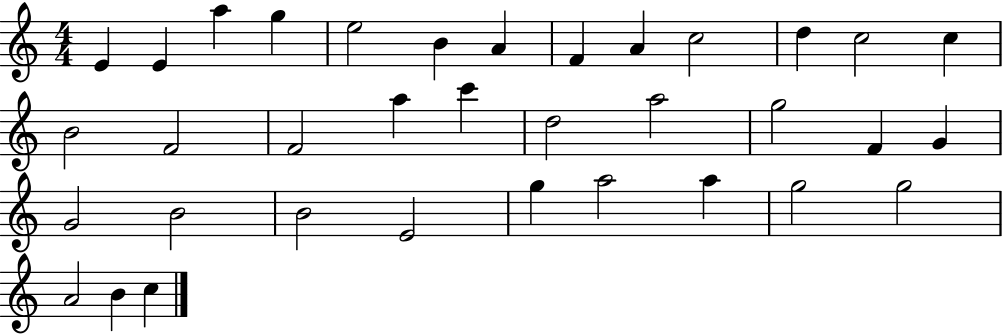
{
  \clef treble
  \numericTimeSignature
  \time 4/4
  \key c \major
  e'4 e'4 a''4 g''4 | e''2 b'4 a'4 | f'4 a'4 c''2 | d''4 c''2 c''4 | \break b'2 f'2 | f'2 a''4 c'''4 | d''2 a''2 | g''2 f'4 g'4 | \break g'2 b'2 | b'2 e'2 | g''4 a''2 a''4 | g''2 g''2 | \break a'2 b'4 c''4 | \bar "|."
}